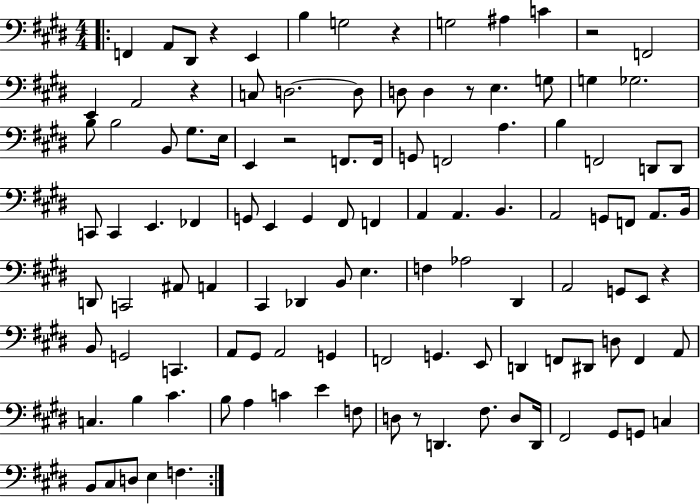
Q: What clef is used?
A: bass